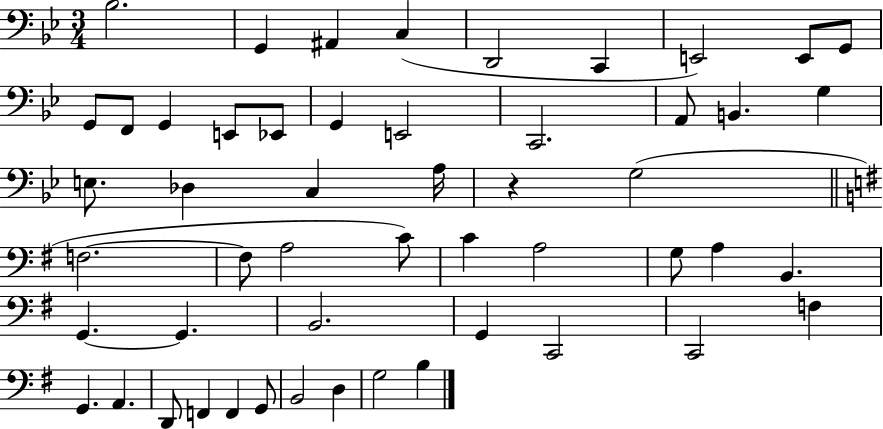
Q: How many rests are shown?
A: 1